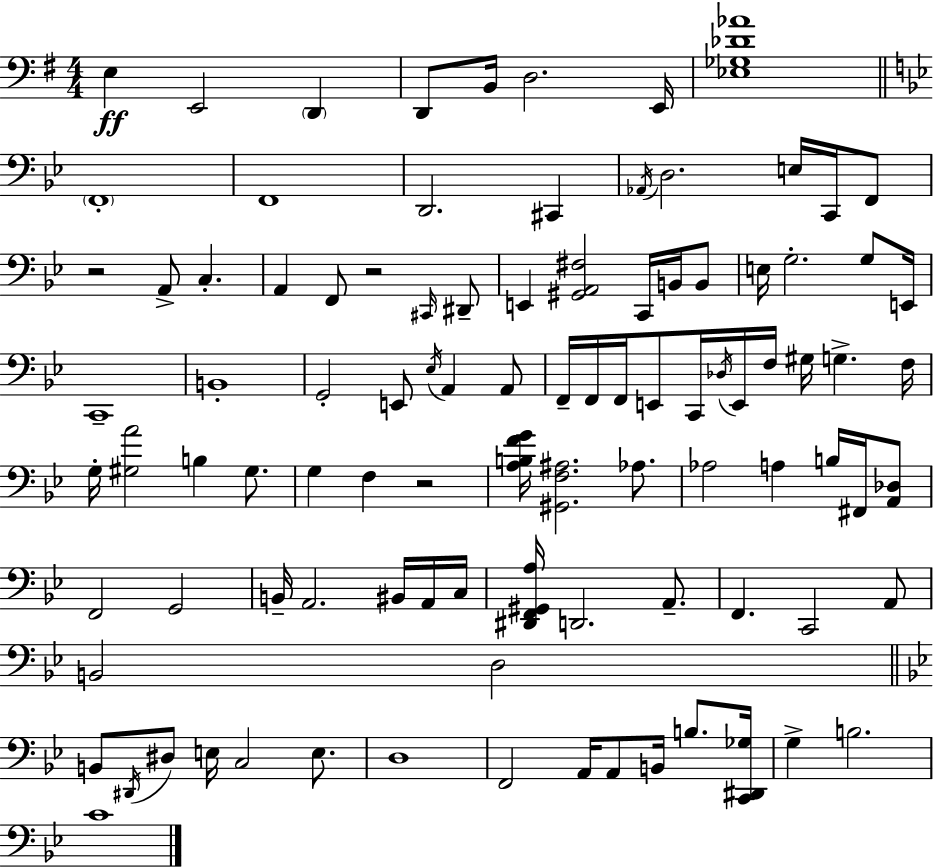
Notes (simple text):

E3/q E2/h D2/q D2/e B2/s D3/h. E2/s [Eb3,Gb3,Db4,Ab4]/w F2/w F2/w D2/h. C#2/q {Ab2/s} D3/h. E3/s C2/s F2/e R/h A2/e C3/q. A2/q F2/e R/h {C#2/s} D#2/e E2/q [G#2,A2,F#3]/h C2/s B2/s B2/e E3/s G3/h. G3/e E2/s C2/w B2/w G2/h E2/e {Eb3/s} A2/q A2/e F2/s F2/s F2/s E2/e C2/s {Db3/s} E2/s F3/s G#3/s G3/q. F3/s G3/s [G#3,A4]/h B3/q G#3/e. G3/q F3/q R/h [A3,B3,F4,G4]/s [G#2,F3,A#3]/h. Ab3/e. Ab3/h A3/q B3/s F#2/s [A2,Db3]/e F2/h G2/h B2/s A2/h. B#2/s A2/s C3/s [D#2,F2,G#2,A3]/s D2/h. A2/e. F2/q. C2/h A2/e B2/h D3/h B2/e {D#2/s} D#3/e E3/s C3/h E3/e. D3/w F2/h A2/s A2/e B2/s B3/e. [C2,D#2,Gb3]/s G3/q B3/h. C4/w